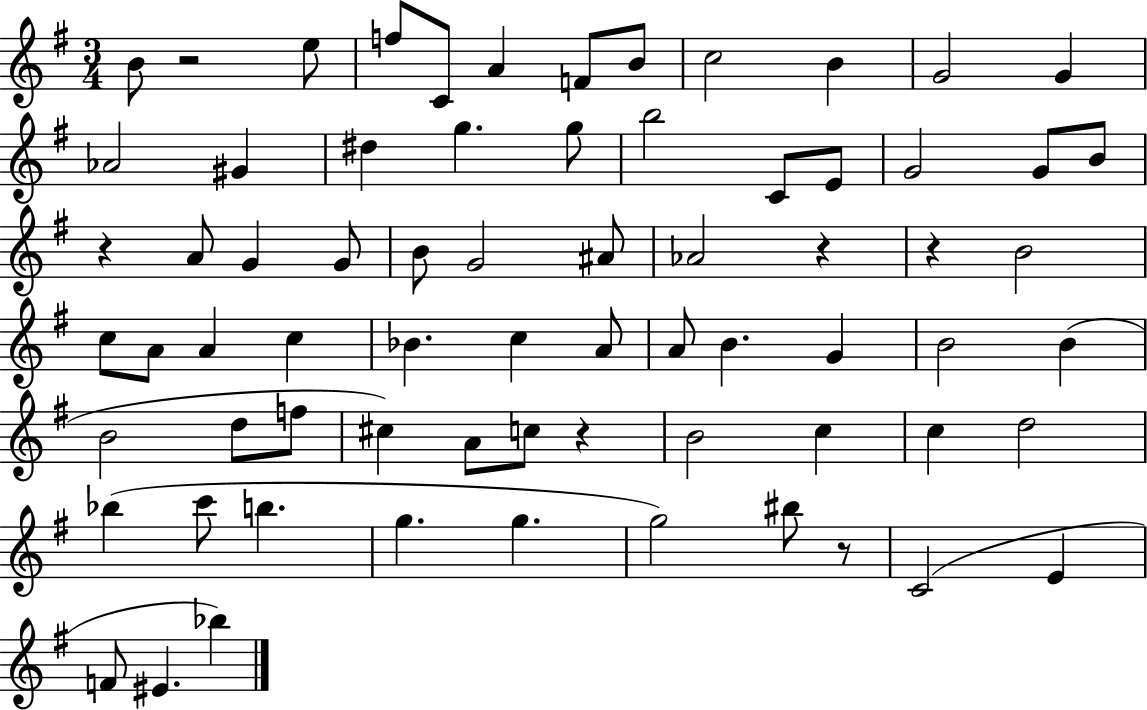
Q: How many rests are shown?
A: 6